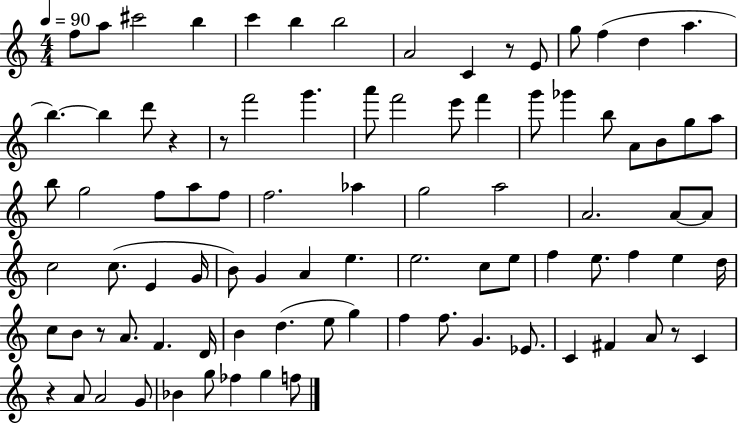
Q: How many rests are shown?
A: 6